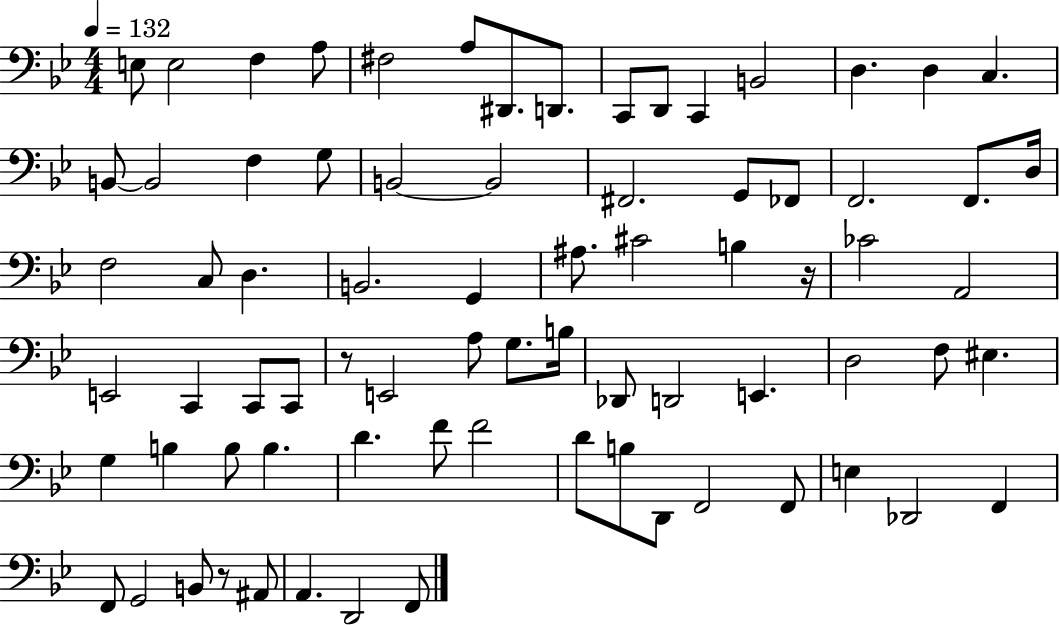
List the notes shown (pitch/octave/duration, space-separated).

E3/e E3/h F3/q A3/e F#3/h A3/e D#2/e. D2/e. C2/e D2/e C2/q B2/h D3/q. D3/q C3/q. B2/e B2/h F3/q G3/e B2/h B2/h F#2/h. G2/e Fb2/e F2/h. F2/e. D3/s F3/h C3/e D3/q. B2/h. G2/q A#3/e. C#4/h B3/q R/s Cb4/h A2/h E2/h C2/q C2/e C2/e R/e E2/h A3/e G3/e. B3/s Db2/e D2/h E2/q. D3/h F3/e E#3/q. G3/q B3/q B3/e B3/q. D4/q. F4/e F4/h D4/e B3/e D2/e F2/h F2/e E3/q Db2/h F2/q F2/e G2/h B2/e R/e A#2/e A2/q. D2/h F2/e